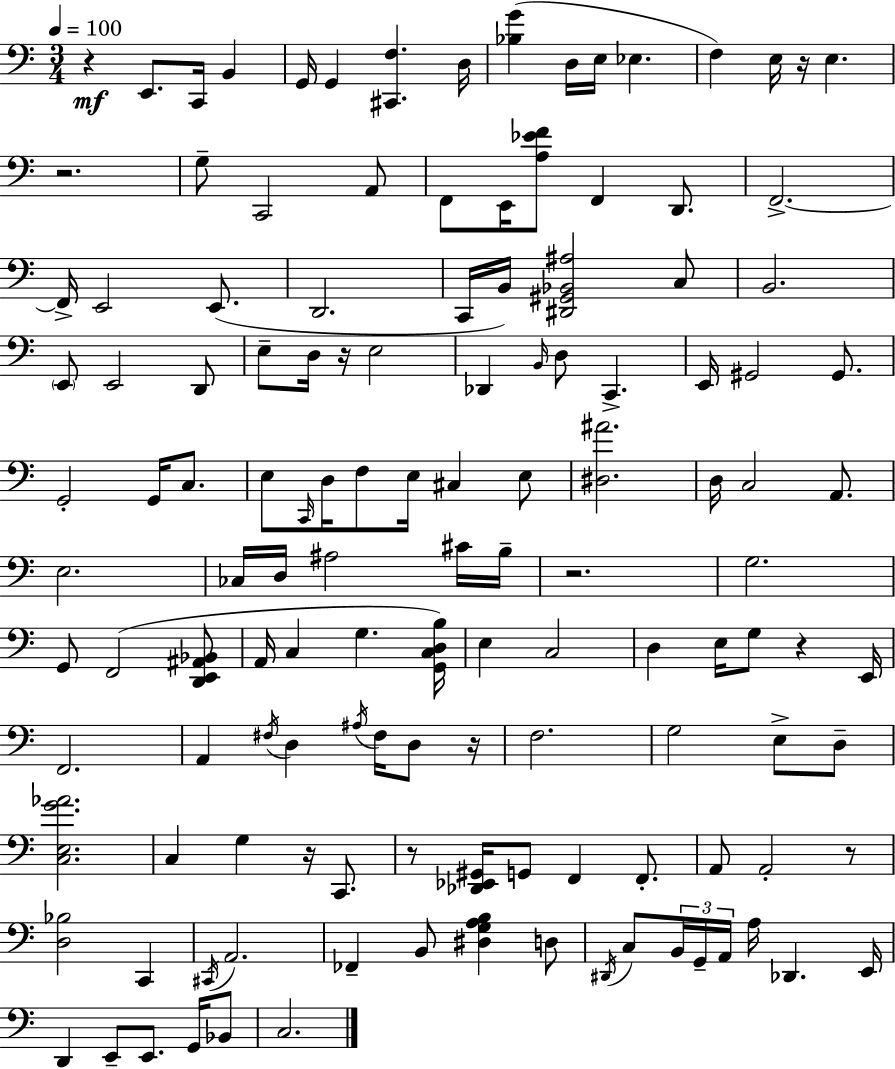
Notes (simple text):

R/q E2/e. C2/s B2/q G2/s G2/q [C#2,F3]/q. D3/s [Bb3,G4]/q D3/s E3/s Eb3/q. F3/q E3/s R/s E3/q. R/h. G3/e C2/h A2/e F2/e E2/s [A3,Eb4,F4]/e F2/q D2/e. F2/h. F2/s E2/h E2/e. D2/h. C2/s B2/s [D#2,G#2,Bb2,A#3]/h C3/e B2/h. E2/e E2/h D2/e E3/e D3/s R/s E3/h Db2/q {B2/s} D3/e C2/q. E2/s G#2/h G#2/e. G2/h G2/s C3/e. E3/e {C2/s} D3/s F3/e E3/s C#3/q E3/e [D#3,A#4]/h. D3/s C3/h A2/e. E3/h. Cb3/s D3/s A#3/h C#4/s B3/s R/h. G3/h. G2/e F2/h [D2,E2,A#2,Bb2]/e A2/s C3/q G3/q. [G2,C3,D3,B3]/s E3/q C3/h D3/q E3/s G3/e R/q E2/s F2/h. A2/q {F#3/s} D3/q {A#3/s} F#3/s D3/e R/s F3/h. G3/h E3/e D3/e [C3,E3,G4,Ab4]/h. C3/q G3/q R/s C2/e. R/e [Db2,Eb2,G#2]/s G2/e F2/q F2/e. A2/e A2/h R/e [D3,Bb3]/h C2/q {C#2/s} A2/h. Fb2/q B2/e [D#3,G3,A3,B3]/q D3/e {D#2/s} C3/e 3(B2/s G2/s A2/s) A3/s Db2/q. E2/s D2/q E2/e E2/e. G2/s Bb2/e C3/h.